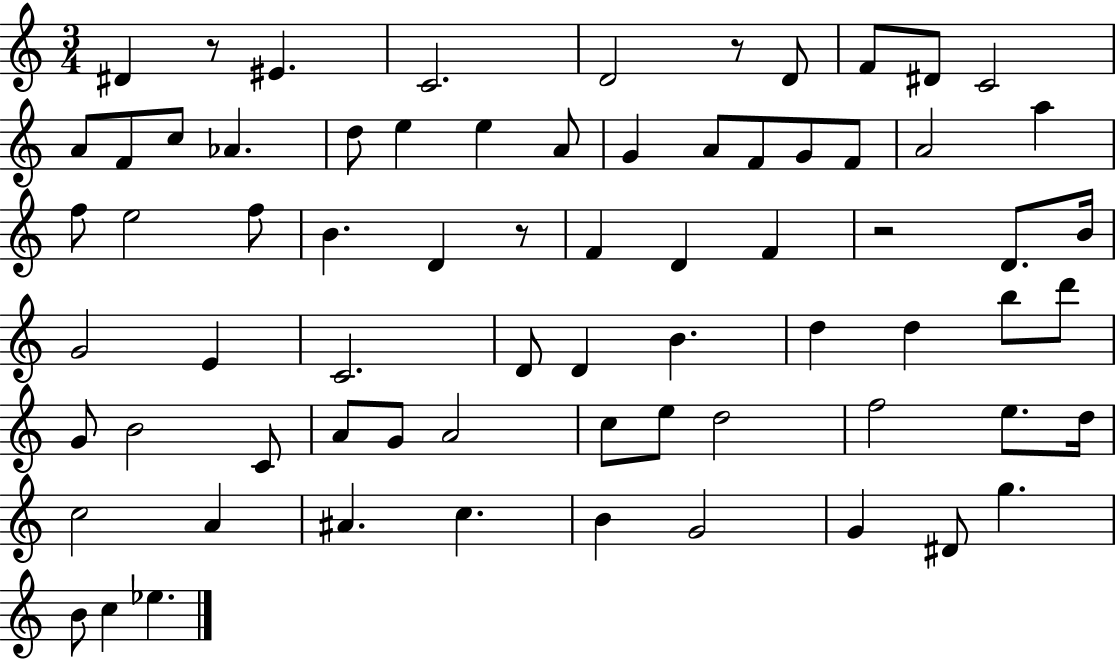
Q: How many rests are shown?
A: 4